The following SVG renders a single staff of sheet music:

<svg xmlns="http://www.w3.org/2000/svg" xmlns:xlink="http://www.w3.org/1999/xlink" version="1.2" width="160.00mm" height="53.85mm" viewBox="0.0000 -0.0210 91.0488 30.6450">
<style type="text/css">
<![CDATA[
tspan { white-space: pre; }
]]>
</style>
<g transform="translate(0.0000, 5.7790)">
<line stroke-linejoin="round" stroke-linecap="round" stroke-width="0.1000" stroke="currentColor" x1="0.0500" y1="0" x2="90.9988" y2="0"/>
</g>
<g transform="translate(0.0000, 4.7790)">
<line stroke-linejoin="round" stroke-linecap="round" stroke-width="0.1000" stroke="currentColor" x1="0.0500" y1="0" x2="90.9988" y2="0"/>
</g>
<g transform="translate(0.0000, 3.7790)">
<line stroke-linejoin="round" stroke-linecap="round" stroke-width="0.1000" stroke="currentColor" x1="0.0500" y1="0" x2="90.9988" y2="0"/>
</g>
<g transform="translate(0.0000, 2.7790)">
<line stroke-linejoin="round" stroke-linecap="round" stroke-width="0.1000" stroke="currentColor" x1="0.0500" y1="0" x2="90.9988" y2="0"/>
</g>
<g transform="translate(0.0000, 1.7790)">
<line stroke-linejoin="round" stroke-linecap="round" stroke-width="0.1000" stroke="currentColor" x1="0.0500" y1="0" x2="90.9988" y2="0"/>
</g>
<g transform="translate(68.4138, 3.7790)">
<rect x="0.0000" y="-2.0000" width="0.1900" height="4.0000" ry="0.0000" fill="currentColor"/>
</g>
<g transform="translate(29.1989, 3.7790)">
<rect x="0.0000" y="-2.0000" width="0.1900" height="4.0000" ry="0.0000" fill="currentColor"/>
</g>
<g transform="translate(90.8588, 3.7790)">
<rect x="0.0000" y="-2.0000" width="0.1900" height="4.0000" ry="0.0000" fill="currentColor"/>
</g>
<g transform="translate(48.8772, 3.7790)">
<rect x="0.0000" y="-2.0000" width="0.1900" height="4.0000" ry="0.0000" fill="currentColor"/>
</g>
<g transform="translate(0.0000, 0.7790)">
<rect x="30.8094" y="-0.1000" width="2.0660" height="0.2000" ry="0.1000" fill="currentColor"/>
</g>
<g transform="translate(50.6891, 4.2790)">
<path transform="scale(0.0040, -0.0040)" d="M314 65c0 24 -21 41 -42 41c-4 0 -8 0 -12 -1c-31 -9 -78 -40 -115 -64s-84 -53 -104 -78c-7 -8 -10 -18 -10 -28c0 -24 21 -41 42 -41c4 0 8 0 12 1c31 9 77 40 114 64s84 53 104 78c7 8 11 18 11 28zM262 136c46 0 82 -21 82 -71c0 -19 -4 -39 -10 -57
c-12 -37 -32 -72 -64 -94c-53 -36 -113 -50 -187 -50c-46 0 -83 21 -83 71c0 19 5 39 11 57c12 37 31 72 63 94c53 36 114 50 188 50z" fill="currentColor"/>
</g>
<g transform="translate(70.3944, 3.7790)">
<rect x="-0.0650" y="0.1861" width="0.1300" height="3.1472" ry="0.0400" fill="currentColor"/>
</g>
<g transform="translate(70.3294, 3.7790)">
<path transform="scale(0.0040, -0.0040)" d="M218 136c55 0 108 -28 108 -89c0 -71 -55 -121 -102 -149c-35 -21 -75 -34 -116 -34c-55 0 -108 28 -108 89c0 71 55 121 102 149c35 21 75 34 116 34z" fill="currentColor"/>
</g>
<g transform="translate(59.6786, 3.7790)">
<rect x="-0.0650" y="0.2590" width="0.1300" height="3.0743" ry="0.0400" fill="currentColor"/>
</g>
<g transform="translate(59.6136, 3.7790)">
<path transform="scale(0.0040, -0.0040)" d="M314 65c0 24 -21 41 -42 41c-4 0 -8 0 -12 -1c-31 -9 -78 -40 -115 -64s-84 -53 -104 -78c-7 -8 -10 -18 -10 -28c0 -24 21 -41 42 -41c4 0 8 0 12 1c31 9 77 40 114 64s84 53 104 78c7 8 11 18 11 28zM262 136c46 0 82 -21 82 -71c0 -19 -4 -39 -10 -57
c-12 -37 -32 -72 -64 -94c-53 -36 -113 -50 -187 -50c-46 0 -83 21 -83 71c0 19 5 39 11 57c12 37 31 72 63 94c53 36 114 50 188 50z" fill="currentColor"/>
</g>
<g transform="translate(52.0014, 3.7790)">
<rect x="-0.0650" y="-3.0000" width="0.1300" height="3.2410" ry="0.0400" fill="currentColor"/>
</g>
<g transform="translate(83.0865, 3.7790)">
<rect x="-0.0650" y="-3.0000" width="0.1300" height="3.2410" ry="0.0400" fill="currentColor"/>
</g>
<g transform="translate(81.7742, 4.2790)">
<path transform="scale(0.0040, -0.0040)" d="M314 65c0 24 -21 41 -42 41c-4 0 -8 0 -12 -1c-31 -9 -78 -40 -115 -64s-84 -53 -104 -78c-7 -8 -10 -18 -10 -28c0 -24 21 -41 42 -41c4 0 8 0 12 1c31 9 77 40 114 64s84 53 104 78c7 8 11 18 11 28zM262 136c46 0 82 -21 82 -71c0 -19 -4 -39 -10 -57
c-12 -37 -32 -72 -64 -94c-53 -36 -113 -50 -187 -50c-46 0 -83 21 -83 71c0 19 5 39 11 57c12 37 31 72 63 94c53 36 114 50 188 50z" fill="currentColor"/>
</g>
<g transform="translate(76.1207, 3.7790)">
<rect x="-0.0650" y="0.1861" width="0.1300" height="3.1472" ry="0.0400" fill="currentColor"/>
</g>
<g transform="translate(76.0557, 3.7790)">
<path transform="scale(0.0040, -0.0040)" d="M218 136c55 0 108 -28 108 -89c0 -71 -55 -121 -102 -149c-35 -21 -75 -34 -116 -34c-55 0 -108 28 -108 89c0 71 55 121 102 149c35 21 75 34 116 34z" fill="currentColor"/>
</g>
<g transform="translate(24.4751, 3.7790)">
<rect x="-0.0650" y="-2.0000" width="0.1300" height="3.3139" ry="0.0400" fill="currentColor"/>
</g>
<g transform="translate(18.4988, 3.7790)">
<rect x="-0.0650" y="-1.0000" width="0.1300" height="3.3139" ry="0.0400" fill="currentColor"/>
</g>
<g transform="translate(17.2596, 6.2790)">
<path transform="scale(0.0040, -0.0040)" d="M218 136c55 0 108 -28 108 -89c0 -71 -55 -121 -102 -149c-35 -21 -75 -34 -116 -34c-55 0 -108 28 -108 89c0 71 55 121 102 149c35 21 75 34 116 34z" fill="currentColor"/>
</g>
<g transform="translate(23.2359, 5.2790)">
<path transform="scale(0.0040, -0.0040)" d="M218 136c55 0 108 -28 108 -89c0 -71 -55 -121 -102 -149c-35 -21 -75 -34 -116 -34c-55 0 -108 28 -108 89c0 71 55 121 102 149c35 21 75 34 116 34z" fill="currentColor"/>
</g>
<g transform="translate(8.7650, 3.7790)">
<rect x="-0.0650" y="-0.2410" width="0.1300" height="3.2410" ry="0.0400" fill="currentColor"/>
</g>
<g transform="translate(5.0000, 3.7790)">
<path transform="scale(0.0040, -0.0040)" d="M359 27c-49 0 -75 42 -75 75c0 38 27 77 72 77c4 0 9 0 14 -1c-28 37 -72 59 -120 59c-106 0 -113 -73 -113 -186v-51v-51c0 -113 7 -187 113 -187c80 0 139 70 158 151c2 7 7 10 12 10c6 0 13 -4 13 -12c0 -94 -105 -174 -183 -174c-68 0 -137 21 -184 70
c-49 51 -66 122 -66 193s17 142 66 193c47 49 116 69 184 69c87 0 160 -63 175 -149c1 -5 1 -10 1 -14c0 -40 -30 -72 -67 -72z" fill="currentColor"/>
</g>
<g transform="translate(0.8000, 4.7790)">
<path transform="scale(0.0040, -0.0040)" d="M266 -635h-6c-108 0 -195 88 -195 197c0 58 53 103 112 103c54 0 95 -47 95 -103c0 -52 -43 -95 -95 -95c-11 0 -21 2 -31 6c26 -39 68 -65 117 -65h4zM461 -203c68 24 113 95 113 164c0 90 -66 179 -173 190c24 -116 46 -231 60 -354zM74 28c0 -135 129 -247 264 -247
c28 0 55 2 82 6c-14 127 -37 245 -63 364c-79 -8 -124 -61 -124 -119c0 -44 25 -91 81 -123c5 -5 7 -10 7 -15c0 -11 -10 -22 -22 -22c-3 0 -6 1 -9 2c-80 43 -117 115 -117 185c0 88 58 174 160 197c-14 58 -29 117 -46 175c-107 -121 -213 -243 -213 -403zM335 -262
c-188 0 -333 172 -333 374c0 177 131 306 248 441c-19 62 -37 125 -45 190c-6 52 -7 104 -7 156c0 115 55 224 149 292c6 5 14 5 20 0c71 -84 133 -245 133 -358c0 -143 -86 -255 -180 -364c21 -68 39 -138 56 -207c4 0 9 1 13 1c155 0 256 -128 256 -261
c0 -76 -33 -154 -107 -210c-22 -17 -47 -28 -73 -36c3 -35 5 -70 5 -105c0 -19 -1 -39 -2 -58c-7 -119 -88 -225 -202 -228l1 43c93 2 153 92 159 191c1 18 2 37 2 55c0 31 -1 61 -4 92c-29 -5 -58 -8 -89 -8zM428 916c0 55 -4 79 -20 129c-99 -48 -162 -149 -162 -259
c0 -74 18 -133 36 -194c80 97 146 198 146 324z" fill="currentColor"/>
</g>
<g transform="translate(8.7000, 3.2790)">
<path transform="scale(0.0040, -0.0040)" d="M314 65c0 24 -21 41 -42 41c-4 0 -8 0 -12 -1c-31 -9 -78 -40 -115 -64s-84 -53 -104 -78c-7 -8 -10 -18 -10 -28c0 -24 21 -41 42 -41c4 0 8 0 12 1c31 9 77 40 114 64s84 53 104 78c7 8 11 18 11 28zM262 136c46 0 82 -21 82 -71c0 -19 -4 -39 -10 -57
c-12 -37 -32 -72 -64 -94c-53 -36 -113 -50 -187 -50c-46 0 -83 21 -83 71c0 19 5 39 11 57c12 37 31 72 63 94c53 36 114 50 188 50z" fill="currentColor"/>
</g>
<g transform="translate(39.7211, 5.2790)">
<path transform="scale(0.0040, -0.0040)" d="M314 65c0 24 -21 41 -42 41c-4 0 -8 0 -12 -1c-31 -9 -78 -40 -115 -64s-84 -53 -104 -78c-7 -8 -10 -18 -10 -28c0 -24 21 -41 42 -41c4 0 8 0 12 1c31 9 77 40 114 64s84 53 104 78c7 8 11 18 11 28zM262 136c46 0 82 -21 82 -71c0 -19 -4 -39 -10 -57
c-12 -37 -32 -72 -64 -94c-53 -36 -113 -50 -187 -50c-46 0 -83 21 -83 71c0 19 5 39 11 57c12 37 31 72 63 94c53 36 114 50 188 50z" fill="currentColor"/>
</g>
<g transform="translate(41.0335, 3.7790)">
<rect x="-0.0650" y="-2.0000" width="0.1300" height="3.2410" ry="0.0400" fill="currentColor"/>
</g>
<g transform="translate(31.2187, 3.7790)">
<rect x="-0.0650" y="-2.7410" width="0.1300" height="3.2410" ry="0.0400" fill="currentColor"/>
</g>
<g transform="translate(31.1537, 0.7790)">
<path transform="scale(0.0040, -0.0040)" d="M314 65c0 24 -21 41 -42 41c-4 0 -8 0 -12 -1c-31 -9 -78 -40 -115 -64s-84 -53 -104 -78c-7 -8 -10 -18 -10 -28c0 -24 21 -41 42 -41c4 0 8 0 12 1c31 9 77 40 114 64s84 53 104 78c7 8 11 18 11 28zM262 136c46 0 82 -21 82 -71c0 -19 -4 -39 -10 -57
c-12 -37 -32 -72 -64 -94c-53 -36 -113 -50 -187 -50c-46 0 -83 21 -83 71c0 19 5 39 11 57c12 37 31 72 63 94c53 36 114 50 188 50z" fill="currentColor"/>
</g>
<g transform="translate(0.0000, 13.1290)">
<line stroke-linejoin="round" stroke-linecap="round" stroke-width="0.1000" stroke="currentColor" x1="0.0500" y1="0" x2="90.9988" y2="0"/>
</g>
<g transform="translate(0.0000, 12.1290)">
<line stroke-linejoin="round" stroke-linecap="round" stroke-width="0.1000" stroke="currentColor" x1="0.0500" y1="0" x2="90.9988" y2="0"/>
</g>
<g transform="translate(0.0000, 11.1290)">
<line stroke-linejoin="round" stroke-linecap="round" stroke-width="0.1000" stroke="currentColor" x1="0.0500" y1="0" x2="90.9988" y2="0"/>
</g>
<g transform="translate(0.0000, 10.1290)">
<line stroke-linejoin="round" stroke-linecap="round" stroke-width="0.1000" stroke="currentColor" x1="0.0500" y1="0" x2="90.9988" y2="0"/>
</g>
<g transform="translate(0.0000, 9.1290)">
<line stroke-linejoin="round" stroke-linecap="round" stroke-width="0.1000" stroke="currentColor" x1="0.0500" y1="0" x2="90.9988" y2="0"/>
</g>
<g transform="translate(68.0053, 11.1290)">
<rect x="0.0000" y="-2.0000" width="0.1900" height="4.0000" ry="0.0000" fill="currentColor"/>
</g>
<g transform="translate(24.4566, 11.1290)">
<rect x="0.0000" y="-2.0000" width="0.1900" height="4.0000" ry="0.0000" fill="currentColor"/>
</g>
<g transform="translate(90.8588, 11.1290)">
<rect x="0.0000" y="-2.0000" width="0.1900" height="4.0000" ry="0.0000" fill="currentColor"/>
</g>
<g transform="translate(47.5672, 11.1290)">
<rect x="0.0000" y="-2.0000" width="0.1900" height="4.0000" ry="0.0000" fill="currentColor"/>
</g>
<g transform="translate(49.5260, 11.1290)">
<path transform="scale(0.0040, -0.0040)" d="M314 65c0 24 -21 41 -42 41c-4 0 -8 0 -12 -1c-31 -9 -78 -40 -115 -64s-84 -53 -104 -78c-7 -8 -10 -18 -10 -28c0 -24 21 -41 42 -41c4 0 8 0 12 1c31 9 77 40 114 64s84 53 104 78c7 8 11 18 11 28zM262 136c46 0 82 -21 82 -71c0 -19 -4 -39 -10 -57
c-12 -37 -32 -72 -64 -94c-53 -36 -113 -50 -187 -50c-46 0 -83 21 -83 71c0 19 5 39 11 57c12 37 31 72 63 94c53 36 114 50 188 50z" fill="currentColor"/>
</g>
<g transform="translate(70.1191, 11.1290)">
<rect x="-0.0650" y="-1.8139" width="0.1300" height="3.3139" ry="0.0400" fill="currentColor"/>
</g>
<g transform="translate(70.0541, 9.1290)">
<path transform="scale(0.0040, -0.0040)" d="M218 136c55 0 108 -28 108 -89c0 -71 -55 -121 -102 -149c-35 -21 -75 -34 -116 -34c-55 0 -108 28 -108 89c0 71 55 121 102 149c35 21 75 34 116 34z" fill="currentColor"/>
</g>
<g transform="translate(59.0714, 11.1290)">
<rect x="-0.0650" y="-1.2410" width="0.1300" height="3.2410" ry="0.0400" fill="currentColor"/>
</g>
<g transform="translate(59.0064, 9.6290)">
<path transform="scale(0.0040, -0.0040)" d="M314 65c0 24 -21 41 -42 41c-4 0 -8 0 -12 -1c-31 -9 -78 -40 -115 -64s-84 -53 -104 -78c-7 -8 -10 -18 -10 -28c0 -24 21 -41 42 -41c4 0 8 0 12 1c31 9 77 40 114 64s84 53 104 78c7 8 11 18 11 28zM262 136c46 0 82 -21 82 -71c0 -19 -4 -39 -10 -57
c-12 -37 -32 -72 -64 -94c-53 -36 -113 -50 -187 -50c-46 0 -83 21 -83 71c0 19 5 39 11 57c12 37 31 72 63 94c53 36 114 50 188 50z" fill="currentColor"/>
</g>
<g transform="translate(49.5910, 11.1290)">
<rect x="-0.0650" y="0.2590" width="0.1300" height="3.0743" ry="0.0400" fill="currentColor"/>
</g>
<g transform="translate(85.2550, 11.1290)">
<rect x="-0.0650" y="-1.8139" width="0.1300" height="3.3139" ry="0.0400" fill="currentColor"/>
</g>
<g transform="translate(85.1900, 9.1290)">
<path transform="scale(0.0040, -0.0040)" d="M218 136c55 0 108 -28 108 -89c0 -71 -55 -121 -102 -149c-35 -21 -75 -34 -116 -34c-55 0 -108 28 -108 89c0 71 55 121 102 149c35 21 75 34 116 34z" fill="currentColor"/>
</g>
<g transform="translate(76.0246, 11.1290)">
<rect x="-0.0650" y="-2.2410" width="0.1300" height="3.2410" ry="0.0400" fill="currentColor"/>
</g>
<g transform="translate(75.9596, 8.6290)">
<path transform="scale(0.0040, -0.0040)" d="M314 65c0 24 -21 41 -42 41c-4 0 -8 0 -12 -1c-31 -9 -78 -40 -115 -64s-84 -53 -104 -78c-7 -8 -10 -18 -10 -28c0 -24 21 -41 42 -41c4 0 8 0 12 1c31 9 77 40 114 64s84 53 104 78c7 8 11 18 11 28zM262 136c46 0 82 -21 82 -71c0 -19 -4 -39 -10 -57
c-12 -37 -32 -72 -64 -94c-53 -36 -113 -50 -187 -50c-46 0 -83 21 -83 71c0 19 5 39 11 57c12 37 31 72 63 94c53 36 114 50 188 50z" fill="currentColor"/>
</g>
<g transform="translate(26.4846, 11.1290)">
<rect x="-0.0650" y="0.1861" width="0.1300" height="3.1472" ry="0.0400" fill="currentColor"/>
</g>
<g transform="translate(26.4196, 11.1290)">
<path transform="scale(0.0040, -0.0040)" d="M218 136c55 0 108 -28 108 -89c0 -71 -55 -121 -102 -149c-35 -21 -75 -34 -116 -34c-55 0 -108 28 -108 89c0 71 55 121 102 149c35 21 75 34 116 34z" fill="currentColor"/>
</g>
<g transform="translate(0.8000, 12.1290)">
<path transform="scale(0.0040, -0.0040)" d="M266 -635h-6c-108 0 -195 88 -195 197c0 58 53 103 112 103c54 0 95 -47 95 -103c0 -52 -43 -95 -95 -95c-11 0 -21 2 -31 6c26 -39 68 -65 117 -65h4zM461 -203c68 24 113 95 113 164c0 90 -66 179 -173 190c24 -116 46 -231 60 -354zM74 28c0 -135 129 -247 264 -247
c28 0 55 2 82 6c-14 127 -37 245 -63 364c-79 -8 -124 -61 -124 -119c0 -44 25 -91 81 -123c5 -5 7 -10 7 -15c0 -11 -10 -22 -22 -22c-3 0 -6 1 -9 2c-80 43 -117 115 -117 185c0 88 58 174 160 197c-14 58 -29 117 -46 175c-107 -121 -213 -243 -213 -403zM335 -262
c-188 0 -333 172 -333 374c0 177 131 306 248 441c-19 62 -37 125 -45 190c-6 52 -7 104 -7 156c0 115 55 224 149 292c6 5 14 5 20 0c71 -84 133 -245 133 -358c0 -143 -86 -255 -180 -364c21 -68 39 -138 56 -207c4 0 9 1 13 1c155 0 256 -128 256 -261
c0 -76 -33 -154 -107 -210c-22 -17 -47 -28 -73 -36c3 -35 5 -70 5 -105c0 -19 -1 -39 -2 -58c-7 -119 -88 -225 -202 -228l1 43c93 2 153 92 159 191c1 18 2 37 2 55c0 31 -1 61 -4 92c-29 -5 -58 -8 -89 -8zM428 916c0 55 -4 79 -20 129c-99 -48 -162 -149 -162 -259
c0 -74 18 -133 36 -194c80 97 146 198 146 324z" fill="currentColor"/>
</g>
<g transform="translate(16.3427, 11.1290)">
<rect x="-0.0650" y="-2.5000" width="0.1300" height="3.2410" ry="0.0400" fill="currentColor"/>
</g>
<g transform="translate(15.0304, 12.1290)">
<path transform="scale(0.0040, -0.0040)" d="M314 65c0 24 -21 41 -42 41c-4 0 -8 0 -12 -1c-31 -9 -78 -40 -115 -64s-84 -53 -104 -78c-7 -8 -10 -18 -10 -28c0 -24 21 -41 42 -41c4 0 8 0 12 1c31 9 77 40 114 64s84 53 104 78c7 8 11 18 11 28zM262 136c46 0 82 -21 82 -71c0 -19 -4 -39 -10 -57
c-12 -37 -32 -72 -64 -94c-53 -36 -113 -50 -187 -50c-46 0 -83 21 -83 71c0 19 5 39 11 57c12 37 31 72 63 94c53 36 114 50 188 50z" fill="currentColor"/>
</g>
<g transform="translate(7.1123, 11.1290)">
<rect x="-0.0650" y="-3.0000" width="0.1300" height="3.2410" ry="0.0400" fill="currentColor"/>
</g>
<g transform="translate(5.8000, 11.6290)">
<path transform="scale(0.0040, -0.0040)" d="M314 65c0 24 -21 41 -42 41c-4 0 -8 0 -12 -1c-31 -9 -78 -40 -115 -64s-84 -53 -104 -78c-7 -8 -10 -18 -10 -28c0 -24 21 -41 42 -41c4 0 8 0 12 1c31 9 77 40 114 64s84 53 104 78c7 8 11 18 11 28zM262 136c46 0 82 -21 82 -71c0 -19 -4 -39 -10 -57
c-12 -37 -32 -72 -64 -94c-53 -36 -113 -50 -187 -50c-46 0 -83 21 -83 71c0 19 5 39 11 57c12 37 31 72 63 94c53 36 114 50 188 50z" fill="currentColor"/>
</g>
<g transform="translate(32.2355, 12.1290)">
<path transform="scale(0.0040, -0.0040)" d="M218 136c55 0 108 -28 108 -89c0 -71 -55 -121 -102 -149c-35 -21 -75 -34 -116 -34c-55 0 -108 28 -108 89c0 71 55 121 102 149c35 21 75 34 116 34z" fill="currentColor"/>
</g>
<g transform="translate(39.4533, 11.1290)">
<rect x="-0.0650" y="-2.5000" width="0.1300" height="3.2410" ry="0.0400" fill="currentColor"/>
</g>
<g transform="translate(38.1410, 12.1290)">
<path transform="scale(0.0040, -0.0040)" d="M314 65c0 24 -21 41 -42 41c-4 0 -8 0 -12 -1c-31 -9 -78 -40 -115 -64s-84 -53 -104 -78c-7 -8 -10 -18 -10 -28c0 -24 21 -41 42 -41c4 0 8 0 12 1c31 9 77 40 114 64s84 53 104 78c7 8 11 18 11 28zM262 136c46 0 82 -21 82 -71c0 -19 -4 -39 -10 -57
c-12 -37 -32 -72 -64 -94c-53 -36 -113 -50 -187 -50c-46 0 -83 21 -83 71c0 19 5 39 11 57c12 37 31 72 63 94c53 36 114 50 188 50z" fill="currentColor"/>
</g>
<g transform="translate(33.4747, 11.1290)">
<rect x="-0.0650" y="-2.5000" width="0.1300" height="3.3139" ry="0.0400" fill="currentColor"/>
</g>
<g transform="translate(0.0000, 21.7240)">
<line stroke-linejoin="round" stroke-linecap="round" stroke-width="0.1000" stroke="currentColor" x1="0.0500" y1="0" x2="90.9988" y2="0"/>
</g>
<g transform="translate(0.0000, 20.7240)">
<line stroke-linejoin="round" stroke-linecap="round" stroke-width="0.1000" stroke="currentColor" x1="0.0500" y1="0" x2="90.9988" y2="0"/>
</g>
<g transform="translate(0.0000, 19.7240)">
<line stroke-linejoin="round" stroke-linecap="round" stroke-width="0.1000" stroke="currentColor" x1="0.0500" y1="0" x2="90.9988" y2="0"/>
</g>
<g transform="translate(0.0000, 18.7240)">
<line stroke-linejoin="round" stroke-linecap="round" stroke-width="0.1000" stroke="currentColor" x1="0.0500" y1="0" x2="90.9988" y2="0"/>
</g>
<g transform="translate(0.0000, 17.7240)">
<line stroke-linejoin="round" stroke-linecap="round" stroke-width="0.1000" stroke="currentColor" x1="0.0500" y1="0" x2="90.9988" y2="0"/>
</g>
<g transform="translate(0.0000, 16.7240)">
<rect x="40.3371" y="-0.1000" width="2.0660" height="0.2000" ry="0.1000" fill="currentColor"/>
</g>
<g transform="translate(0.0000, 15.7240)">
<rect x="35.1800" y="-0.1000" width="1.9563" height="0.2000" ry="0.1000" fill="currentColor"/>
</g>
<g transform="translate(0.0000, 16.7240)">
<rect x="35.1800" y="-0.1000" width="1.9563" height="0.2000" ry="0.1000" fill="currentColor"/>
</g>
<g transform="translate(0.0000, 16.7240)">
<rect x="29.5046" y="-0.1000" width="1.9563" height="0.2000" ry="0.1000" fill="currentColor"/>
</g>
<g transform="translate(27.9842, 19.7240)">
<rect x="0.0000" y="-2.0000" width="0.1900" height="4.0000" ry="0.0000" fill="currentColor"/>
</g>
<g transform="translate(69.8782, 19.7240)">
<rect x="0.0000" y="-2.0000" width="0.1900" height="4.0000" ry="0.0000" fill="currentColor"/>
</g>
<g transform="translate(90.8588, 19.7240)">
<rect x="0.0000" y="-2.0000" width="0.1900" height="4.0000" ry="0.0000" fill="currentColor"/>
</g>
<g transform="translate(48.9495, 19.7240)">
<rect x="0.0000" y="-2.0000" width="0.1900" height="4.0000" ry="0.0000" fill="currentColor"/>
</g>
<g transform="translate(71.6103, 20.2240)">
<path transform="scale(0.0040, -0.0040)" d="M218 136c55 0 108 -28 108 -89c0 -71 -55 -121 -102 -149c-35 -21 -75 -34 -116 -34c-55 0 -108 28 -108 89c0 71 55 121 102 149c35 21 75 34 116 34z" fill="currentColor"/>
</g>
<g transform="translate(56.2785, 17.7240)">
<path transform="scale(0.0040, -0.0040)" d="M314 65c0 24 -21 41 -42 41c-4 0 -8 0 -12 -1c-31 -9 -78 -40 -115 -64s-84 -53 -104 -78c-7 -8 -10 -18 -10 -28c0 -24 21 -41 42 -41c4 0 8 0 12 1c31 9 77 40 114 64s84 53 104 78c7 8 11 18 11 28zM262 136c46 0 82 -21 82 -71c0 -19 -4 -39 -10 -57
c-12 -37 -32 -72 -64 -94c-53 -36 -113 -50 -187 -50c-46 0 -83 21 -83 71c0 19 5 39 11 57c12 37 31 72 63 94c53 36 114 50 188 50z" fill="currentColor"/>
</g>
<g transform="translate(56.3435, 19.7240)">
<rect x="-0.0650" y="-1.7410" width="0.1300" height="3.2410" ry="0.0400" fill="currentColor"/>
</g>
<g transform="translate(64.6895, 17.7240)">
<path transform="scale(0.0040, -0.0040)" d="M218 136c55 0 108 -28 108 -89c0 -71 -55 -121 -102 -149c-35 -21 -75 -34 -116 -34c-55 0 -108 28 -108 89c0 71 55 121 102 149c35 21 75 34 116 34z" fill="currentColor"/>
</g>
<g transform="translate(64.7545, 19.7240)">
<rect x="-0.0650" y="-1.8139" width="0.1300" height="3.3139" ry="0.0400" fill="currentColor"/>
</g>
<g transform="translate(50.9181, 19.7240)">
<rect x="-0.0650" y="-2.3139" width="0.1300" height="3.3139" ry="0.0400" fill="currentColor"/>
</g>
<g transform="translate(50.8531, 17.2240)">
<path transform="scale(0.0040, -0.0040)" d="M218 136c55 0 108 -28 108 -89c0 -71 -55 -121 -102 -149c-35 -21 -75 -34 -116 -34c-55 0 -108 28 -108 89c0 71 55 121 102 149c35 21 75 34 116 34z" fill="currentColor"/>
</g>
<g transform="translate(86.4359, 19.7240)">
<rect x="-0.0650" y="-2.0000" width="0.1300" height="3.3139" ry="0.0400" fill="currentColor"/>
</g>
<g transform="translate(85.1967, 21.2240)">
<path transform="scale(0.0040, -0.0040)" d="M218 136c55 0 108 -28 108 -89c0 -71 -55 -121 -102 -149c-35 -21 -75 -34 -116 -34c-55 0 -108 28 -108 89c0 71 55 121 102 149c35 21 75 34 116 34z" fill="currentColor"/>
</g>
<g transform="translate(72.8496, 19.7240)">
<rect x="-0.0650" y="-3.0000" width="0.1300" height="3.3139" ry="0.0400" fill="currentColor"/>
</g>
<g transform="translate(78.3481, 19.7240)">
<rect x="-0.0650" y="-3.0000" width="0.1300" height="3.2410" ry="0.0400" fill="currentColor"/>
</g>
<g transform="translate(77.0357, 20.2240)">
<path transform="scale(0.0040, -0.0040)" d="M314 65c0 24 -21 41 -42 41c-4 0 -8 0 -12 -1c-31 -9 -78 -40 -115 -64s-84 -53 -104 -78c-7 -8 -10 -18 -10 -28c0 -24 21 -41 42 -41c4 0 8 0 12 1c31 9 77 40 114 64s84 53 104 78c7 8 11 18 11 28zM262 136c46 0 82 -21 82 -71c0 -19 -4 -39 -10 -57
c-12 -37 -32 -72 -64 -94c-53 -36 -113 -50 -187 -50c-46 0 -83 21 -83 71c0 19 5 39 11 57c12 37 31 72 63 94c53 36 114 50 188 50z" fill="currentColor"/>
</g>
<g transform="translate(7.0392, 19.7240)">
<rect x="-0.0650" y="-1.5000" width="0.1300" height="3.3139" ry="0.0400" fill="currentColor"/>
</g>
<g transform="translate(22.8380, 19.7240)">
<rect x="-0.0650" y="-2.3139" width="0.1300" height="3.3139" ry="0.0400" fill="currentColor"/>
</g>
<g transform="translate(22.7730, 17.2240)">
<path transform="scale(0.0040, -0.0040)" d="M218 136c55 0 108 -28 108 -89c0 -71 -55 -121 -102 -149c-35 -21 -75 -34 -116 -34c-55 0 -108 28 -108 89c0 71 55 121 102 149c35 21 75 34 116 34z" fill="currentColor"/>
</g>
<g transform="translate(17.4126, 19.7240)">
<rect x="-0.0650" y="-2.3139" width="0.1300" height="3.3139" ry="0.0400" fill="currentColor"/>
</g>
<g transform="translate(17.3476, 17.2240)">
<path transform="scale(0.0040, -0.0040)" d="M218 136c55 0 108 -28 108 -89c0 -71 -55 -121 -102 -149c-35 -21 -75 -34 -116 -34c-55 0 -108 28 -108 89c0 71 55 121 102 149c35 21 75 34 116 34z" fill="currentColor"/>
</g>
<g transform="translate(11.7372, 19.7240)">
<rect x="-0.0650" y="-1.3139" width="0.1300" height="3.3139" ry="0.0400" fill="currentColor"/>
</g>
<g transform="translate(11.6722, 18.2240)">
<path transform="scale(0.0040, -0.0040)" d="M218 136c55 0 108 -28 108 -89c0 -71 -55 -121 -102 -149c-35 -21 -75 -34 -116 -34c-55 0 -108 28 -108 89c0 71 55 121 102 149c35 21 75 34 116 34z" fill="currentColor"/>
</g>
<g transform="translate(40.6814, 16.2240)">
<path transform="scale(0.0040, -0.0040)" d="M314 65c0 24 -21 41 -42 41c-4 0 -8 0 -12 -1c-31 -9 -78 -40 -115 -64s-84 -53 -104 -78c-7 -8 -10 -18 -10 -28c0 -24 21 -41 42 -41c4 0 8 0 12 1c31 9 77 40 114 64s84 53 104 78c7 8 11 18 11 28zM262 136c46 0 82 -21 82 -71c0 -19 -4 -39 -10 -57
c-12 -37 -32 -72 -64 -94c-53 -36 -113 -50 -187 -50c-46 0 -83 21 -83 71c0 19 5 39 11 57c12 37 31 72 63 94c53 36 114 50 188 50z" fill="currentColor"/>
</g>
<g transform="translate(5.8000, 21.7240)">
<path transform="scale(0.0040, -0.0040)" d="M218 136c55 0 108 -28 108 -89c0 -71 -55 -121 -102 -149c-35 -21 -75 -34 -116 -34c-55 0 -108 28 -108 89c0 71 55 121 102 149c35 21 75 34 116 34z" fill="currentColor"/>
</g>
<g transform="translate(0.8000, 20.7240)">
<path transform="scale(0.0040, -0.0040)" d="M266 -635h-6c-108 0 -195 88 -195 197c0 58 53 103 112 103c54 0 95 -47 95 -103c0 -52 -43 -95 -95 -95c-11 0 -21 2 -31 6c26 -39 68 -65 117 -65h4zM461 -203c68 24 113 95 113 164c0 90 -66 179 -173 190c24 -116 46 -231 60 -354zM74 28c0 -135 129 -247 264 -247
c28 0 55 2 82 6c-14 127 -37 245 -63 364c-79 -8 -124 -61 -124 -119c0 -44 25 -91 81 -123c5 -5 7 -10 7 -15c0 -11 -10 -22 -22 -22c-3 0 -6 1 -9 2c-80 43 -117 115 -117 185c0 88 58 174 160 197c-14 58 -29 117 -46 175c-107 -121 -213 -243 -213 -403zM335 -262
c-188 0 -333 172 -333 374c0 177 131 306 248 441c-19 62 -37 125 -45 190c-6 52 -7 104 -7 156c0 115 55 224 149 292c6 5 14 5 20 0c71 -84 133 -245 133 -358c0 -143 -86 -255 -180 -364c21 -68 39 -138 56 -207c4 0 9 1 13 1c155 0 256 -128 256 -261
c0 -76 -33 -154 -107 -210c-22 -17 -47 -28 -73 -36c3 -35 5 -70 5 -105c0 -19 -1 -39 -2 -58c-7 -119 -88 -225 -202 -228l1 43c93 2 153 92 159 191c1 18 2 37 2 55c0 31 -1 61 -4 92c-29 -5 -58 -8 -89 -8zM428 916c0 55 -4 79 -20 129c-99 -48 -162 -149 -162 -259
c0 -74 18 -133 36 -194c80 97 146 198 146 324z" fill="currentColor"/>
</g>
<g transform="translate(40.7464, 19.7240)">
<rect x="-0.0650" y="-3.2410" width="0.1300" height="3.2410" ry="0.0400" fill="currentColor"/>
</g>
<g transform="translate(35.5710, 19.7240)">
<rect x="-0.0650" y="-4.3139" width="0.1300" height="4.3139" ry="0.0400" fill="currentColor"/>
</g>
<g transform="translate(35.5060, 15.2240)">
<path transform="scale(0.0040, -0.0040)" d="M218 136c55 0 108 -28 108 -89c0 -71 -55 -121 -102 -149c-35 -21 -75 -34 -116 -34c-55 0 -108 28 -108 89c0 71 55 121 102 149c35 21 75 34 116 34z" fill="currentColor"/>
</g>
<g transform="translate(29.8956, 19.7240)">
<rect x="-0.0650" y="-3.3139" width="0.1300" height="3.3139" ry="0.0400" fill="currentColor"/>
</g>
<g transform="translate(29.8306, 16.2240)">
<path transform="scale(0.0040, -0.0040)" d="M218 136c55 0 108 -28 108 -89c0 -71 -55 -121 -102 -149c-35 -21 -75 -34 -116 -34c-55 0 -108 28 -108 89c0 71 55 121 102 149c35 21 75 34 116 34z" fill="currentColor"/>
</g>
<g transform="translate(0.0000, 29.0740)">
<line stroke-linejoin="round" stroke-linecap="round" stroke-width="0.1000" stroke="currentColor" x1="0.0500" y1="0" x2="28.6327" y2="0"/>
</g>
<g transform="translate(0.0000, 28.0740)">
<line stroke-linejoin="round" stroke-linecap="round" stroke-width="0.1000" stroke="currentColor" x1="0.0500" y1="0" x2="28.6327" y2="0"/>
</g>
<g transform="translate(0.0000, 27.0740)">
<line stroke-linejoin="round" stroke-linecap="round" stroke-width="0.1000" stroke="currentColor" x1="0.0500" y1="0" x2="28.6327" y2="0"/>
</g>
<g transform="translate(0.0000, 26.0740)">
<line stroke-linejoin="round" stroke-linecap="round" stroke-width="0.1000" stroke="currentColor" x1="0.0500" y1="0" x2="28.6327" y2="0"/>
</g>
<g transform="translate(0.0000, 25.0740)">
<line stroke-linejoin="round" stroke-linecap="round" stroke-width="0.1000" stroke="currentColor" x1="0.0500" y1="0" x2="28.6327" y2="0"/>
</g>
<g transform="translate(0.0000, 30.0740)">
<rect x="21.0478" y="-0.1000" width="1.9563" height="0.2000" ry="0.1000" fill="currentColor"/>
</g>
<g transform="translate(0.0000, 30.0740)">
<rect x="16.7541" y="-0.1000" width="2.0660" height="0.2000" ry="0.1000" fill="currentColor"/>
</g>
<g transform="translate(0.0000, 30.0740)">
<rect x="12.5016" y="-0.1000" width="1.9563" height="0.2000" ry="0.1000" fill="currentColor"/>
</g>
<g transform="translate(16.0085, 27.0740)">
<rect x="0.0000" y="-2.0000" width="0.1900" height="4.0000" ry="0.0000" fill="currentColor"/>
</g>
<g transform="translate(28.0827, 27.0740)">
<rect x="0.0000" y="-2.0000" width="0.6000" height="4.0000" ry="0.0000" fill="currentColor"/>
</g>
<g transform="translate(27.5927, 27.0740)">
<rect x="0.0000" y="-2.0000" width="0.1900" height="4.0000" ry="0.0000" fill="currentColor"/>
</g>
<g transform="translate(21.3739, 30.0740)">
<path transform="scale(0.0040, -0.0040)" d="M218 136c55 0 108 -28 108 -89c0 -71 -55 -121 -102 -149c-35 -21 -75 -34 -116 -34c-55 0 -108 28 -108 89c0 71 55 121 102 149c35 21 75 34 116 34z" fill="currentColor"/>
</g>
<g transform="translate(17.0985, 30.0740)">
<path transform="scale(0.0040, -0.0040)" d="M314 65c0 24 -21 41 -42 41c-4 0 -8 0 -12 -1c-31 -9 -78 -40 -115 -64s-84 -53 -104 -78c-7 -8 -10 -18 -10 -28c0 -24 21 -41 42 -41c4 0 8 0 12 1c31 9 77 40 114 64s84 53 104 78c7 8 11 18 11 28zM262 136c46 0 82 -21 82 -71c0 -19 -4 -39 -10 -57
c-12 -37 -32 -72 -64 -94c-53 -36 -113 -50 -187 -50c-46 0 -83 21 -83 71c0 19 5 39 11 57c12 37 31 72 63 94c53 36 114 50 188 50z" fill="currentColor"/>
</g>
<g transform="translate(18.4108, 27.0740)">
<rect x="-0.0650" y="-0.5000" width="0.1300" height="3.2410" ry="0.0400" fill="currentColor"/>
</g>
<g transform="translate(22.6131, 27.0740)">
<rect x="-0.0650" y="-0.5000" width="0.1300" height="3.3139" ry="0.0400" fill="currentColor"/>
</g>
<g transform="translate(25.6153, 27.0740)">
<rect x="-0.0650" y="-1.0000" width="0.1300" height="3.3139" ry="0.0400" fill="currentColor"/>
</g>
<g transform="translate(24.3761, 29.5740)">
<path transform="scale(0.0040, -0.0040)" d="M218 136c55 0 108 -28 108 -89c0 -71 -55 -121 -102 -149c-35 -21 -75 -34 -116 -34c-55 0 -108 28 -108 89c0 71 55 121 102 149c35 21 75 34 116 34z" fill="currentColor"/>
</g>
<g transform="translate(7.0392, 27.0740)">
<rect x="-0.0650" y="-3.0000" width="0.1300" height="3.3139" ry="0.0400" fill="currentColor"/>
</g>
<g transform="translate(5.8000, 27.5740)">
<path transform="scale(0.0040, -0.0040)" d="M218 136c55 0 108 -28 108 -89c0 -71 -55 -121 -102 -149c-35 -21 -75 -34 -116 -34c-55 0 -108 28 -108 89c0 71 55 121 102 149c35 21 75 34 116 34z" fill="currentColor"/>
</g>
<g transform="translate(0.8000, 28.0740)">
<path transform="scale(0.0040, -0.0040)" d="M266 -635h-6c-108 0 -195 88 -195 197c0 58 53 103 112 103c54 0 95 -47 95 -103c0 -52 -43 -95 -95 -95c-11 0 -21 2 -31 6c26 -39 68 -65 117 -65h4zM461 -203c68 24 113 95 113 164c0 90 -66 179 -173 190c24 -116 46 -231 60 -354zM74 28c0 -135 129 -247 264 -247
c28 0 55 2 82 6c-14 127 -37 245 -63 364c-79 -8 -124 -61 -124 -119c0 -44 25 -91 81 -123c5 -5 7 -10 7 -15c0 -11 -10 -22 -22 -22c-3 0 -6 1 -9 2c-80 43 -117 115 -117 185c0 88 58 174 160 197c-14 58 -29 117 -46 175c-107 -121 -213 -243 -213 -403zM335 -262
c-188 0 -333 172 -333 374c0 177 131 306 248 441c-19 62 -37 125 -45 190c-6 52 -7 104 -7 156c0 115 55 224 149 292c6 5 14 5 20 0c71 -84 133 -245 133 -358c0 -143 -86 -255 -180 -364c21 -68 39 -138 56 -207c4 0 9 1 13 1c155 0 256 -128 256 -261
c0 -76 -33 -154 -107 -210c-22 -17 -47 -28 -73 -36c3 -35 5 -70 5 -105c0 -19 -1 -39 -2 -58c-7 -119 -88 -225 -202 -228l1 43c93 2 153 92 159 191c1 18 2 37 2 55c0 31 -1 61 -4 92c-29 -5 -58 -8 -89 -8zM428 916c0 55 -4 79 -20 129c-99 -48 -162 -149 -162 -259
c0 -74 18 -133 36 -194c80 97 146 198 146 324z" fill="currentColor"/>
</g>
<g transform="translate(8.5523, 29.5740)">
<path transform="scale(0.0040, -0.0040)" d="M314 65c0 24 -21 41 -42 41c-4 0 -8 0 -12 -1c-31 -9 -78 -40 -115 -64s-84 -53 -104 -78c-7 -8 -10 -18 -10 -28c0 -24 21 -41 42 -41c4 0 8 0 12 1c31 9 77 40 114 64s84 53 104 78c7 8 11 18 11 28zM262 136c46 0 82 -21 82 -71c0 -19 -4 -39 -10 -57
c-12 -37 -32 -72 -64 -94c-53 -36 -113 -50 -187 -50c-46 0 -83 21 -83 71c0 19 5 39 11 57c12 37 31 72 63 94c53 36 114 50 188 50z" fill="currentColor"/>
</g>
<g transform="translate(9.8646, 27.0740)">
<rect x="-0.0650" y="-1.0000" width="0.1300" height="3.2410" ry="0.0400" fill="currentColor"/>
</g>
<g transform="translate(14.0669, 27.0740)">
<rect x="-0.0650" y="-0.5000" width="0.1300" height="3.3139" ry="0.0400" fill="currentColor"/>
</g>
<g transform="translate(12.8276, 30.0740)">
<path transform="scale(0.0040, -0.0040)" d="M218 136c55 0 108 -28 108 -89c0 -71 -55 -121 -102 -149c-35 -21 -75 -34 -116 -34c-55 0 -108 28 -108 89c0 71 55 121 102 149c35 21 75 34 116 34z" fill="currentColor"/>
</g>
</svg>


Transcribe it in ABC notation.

X:1
T:
M:C
L:1/8
K:C
c4 D2 F2 | a4 F4 | A4 B4 | B2 B2 A4 |
A4 G4 | B2 G2 G4 | B4 e4 | f2 g4 f2 |
E2 e2 g2 g2 | b2 d'2 b4 | g2 f4 f2 | A2 A4 F2 |
A2 D4 C2 | C4 C2 D2 |]